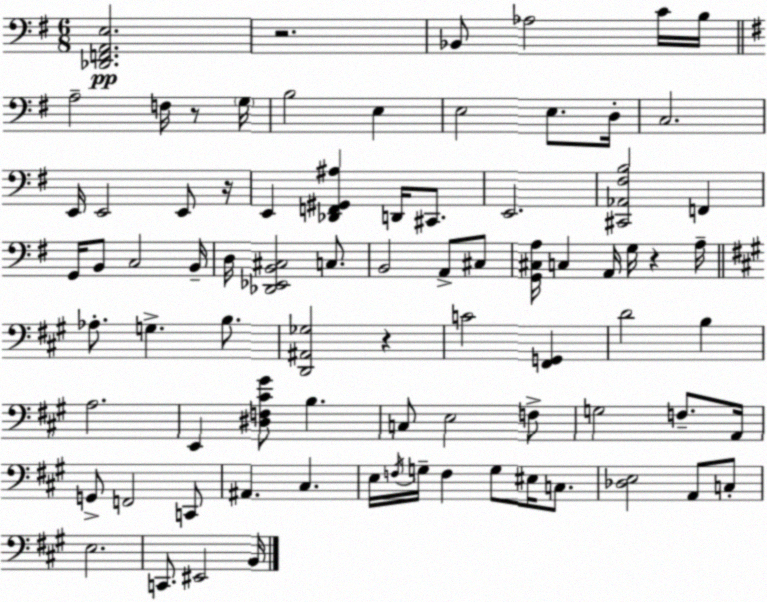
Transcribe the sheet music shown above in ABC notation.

X:1
T:
M:6/8
L:1/8
K:G clef=bass
!pp![_D,,=F,,A,,E,]6 | z6 | _B,, _A,4 C/2 =B,/2 ||
K:G clef=bass
!tenuto!A,4 =F,/2 z G,/2 | B,4 E,2 | E,4 E,3/2 .D,/2 | C,6 |
E,,/2 E,,4 E,, z/2 | E,,2 [_D,,=F,,^G,,^A,]2 =D,,/2 ^C,,3/2 | E,,6 | [^C,,_A,,F,B,]4 =F,,2 |
G,,/2 B,, C,4 !tenuto!B,,/2 | D,/2 [_D,,_E,,B,,^C,]4 =C,3/2 | B,,4 !accent!A,, ^C, | [G,,^C,A,]/2 =C,2 A,,/2 G,/2 z2 !tenuto!A,/2 ||
K:A clef=bass
._A,3/2 !accent!=G,3 B,3/2 | [D,,^A,,_G,]4 z2 | =C4 [F,,=G,,]2 | D4 B,2 |
A,6 | E,,2 [^D,=F,CG] B,3 | =C, E,4 !accent!=F, | =G,4 !tenuto!=F,3/2 A,,/2 |
!accent!=G,, =F,,4 =C,, | ^A,,3 C,3 | E,/2 {/=F,/2} !tenuto!=G,/2 =F,2 =G, ^E,/2 =C,3/2 | [_D,E,]4 A,, .=C, |
E,6 | =C,,3/2 ^E,,4 B,,/2 |]